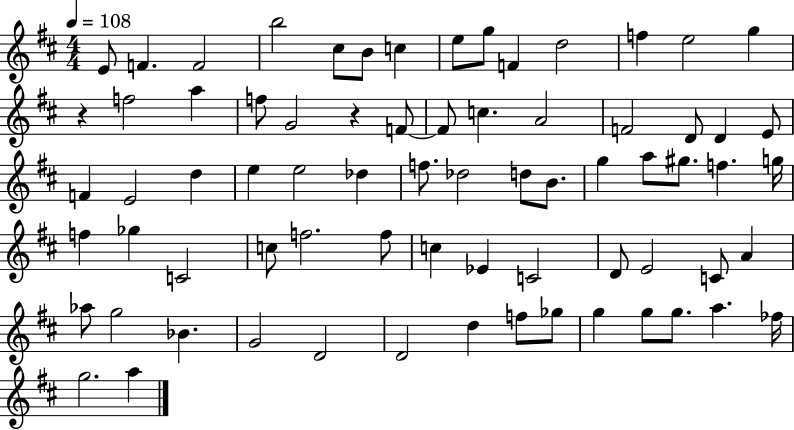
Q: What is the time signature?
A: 4/4